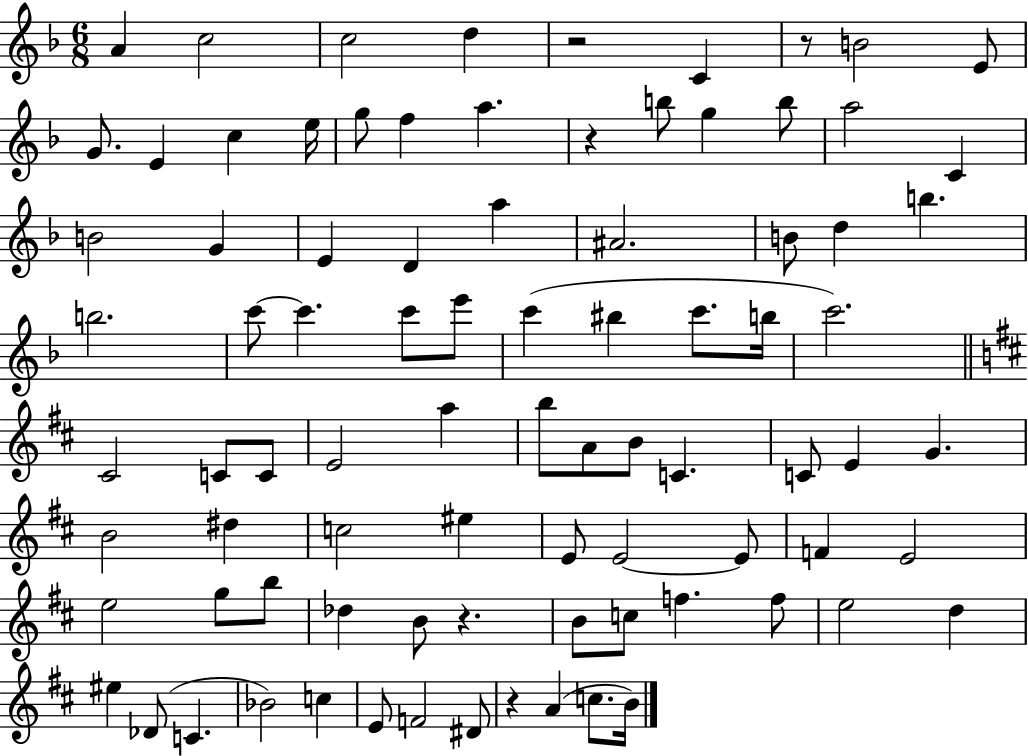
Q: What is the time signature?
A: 6/8